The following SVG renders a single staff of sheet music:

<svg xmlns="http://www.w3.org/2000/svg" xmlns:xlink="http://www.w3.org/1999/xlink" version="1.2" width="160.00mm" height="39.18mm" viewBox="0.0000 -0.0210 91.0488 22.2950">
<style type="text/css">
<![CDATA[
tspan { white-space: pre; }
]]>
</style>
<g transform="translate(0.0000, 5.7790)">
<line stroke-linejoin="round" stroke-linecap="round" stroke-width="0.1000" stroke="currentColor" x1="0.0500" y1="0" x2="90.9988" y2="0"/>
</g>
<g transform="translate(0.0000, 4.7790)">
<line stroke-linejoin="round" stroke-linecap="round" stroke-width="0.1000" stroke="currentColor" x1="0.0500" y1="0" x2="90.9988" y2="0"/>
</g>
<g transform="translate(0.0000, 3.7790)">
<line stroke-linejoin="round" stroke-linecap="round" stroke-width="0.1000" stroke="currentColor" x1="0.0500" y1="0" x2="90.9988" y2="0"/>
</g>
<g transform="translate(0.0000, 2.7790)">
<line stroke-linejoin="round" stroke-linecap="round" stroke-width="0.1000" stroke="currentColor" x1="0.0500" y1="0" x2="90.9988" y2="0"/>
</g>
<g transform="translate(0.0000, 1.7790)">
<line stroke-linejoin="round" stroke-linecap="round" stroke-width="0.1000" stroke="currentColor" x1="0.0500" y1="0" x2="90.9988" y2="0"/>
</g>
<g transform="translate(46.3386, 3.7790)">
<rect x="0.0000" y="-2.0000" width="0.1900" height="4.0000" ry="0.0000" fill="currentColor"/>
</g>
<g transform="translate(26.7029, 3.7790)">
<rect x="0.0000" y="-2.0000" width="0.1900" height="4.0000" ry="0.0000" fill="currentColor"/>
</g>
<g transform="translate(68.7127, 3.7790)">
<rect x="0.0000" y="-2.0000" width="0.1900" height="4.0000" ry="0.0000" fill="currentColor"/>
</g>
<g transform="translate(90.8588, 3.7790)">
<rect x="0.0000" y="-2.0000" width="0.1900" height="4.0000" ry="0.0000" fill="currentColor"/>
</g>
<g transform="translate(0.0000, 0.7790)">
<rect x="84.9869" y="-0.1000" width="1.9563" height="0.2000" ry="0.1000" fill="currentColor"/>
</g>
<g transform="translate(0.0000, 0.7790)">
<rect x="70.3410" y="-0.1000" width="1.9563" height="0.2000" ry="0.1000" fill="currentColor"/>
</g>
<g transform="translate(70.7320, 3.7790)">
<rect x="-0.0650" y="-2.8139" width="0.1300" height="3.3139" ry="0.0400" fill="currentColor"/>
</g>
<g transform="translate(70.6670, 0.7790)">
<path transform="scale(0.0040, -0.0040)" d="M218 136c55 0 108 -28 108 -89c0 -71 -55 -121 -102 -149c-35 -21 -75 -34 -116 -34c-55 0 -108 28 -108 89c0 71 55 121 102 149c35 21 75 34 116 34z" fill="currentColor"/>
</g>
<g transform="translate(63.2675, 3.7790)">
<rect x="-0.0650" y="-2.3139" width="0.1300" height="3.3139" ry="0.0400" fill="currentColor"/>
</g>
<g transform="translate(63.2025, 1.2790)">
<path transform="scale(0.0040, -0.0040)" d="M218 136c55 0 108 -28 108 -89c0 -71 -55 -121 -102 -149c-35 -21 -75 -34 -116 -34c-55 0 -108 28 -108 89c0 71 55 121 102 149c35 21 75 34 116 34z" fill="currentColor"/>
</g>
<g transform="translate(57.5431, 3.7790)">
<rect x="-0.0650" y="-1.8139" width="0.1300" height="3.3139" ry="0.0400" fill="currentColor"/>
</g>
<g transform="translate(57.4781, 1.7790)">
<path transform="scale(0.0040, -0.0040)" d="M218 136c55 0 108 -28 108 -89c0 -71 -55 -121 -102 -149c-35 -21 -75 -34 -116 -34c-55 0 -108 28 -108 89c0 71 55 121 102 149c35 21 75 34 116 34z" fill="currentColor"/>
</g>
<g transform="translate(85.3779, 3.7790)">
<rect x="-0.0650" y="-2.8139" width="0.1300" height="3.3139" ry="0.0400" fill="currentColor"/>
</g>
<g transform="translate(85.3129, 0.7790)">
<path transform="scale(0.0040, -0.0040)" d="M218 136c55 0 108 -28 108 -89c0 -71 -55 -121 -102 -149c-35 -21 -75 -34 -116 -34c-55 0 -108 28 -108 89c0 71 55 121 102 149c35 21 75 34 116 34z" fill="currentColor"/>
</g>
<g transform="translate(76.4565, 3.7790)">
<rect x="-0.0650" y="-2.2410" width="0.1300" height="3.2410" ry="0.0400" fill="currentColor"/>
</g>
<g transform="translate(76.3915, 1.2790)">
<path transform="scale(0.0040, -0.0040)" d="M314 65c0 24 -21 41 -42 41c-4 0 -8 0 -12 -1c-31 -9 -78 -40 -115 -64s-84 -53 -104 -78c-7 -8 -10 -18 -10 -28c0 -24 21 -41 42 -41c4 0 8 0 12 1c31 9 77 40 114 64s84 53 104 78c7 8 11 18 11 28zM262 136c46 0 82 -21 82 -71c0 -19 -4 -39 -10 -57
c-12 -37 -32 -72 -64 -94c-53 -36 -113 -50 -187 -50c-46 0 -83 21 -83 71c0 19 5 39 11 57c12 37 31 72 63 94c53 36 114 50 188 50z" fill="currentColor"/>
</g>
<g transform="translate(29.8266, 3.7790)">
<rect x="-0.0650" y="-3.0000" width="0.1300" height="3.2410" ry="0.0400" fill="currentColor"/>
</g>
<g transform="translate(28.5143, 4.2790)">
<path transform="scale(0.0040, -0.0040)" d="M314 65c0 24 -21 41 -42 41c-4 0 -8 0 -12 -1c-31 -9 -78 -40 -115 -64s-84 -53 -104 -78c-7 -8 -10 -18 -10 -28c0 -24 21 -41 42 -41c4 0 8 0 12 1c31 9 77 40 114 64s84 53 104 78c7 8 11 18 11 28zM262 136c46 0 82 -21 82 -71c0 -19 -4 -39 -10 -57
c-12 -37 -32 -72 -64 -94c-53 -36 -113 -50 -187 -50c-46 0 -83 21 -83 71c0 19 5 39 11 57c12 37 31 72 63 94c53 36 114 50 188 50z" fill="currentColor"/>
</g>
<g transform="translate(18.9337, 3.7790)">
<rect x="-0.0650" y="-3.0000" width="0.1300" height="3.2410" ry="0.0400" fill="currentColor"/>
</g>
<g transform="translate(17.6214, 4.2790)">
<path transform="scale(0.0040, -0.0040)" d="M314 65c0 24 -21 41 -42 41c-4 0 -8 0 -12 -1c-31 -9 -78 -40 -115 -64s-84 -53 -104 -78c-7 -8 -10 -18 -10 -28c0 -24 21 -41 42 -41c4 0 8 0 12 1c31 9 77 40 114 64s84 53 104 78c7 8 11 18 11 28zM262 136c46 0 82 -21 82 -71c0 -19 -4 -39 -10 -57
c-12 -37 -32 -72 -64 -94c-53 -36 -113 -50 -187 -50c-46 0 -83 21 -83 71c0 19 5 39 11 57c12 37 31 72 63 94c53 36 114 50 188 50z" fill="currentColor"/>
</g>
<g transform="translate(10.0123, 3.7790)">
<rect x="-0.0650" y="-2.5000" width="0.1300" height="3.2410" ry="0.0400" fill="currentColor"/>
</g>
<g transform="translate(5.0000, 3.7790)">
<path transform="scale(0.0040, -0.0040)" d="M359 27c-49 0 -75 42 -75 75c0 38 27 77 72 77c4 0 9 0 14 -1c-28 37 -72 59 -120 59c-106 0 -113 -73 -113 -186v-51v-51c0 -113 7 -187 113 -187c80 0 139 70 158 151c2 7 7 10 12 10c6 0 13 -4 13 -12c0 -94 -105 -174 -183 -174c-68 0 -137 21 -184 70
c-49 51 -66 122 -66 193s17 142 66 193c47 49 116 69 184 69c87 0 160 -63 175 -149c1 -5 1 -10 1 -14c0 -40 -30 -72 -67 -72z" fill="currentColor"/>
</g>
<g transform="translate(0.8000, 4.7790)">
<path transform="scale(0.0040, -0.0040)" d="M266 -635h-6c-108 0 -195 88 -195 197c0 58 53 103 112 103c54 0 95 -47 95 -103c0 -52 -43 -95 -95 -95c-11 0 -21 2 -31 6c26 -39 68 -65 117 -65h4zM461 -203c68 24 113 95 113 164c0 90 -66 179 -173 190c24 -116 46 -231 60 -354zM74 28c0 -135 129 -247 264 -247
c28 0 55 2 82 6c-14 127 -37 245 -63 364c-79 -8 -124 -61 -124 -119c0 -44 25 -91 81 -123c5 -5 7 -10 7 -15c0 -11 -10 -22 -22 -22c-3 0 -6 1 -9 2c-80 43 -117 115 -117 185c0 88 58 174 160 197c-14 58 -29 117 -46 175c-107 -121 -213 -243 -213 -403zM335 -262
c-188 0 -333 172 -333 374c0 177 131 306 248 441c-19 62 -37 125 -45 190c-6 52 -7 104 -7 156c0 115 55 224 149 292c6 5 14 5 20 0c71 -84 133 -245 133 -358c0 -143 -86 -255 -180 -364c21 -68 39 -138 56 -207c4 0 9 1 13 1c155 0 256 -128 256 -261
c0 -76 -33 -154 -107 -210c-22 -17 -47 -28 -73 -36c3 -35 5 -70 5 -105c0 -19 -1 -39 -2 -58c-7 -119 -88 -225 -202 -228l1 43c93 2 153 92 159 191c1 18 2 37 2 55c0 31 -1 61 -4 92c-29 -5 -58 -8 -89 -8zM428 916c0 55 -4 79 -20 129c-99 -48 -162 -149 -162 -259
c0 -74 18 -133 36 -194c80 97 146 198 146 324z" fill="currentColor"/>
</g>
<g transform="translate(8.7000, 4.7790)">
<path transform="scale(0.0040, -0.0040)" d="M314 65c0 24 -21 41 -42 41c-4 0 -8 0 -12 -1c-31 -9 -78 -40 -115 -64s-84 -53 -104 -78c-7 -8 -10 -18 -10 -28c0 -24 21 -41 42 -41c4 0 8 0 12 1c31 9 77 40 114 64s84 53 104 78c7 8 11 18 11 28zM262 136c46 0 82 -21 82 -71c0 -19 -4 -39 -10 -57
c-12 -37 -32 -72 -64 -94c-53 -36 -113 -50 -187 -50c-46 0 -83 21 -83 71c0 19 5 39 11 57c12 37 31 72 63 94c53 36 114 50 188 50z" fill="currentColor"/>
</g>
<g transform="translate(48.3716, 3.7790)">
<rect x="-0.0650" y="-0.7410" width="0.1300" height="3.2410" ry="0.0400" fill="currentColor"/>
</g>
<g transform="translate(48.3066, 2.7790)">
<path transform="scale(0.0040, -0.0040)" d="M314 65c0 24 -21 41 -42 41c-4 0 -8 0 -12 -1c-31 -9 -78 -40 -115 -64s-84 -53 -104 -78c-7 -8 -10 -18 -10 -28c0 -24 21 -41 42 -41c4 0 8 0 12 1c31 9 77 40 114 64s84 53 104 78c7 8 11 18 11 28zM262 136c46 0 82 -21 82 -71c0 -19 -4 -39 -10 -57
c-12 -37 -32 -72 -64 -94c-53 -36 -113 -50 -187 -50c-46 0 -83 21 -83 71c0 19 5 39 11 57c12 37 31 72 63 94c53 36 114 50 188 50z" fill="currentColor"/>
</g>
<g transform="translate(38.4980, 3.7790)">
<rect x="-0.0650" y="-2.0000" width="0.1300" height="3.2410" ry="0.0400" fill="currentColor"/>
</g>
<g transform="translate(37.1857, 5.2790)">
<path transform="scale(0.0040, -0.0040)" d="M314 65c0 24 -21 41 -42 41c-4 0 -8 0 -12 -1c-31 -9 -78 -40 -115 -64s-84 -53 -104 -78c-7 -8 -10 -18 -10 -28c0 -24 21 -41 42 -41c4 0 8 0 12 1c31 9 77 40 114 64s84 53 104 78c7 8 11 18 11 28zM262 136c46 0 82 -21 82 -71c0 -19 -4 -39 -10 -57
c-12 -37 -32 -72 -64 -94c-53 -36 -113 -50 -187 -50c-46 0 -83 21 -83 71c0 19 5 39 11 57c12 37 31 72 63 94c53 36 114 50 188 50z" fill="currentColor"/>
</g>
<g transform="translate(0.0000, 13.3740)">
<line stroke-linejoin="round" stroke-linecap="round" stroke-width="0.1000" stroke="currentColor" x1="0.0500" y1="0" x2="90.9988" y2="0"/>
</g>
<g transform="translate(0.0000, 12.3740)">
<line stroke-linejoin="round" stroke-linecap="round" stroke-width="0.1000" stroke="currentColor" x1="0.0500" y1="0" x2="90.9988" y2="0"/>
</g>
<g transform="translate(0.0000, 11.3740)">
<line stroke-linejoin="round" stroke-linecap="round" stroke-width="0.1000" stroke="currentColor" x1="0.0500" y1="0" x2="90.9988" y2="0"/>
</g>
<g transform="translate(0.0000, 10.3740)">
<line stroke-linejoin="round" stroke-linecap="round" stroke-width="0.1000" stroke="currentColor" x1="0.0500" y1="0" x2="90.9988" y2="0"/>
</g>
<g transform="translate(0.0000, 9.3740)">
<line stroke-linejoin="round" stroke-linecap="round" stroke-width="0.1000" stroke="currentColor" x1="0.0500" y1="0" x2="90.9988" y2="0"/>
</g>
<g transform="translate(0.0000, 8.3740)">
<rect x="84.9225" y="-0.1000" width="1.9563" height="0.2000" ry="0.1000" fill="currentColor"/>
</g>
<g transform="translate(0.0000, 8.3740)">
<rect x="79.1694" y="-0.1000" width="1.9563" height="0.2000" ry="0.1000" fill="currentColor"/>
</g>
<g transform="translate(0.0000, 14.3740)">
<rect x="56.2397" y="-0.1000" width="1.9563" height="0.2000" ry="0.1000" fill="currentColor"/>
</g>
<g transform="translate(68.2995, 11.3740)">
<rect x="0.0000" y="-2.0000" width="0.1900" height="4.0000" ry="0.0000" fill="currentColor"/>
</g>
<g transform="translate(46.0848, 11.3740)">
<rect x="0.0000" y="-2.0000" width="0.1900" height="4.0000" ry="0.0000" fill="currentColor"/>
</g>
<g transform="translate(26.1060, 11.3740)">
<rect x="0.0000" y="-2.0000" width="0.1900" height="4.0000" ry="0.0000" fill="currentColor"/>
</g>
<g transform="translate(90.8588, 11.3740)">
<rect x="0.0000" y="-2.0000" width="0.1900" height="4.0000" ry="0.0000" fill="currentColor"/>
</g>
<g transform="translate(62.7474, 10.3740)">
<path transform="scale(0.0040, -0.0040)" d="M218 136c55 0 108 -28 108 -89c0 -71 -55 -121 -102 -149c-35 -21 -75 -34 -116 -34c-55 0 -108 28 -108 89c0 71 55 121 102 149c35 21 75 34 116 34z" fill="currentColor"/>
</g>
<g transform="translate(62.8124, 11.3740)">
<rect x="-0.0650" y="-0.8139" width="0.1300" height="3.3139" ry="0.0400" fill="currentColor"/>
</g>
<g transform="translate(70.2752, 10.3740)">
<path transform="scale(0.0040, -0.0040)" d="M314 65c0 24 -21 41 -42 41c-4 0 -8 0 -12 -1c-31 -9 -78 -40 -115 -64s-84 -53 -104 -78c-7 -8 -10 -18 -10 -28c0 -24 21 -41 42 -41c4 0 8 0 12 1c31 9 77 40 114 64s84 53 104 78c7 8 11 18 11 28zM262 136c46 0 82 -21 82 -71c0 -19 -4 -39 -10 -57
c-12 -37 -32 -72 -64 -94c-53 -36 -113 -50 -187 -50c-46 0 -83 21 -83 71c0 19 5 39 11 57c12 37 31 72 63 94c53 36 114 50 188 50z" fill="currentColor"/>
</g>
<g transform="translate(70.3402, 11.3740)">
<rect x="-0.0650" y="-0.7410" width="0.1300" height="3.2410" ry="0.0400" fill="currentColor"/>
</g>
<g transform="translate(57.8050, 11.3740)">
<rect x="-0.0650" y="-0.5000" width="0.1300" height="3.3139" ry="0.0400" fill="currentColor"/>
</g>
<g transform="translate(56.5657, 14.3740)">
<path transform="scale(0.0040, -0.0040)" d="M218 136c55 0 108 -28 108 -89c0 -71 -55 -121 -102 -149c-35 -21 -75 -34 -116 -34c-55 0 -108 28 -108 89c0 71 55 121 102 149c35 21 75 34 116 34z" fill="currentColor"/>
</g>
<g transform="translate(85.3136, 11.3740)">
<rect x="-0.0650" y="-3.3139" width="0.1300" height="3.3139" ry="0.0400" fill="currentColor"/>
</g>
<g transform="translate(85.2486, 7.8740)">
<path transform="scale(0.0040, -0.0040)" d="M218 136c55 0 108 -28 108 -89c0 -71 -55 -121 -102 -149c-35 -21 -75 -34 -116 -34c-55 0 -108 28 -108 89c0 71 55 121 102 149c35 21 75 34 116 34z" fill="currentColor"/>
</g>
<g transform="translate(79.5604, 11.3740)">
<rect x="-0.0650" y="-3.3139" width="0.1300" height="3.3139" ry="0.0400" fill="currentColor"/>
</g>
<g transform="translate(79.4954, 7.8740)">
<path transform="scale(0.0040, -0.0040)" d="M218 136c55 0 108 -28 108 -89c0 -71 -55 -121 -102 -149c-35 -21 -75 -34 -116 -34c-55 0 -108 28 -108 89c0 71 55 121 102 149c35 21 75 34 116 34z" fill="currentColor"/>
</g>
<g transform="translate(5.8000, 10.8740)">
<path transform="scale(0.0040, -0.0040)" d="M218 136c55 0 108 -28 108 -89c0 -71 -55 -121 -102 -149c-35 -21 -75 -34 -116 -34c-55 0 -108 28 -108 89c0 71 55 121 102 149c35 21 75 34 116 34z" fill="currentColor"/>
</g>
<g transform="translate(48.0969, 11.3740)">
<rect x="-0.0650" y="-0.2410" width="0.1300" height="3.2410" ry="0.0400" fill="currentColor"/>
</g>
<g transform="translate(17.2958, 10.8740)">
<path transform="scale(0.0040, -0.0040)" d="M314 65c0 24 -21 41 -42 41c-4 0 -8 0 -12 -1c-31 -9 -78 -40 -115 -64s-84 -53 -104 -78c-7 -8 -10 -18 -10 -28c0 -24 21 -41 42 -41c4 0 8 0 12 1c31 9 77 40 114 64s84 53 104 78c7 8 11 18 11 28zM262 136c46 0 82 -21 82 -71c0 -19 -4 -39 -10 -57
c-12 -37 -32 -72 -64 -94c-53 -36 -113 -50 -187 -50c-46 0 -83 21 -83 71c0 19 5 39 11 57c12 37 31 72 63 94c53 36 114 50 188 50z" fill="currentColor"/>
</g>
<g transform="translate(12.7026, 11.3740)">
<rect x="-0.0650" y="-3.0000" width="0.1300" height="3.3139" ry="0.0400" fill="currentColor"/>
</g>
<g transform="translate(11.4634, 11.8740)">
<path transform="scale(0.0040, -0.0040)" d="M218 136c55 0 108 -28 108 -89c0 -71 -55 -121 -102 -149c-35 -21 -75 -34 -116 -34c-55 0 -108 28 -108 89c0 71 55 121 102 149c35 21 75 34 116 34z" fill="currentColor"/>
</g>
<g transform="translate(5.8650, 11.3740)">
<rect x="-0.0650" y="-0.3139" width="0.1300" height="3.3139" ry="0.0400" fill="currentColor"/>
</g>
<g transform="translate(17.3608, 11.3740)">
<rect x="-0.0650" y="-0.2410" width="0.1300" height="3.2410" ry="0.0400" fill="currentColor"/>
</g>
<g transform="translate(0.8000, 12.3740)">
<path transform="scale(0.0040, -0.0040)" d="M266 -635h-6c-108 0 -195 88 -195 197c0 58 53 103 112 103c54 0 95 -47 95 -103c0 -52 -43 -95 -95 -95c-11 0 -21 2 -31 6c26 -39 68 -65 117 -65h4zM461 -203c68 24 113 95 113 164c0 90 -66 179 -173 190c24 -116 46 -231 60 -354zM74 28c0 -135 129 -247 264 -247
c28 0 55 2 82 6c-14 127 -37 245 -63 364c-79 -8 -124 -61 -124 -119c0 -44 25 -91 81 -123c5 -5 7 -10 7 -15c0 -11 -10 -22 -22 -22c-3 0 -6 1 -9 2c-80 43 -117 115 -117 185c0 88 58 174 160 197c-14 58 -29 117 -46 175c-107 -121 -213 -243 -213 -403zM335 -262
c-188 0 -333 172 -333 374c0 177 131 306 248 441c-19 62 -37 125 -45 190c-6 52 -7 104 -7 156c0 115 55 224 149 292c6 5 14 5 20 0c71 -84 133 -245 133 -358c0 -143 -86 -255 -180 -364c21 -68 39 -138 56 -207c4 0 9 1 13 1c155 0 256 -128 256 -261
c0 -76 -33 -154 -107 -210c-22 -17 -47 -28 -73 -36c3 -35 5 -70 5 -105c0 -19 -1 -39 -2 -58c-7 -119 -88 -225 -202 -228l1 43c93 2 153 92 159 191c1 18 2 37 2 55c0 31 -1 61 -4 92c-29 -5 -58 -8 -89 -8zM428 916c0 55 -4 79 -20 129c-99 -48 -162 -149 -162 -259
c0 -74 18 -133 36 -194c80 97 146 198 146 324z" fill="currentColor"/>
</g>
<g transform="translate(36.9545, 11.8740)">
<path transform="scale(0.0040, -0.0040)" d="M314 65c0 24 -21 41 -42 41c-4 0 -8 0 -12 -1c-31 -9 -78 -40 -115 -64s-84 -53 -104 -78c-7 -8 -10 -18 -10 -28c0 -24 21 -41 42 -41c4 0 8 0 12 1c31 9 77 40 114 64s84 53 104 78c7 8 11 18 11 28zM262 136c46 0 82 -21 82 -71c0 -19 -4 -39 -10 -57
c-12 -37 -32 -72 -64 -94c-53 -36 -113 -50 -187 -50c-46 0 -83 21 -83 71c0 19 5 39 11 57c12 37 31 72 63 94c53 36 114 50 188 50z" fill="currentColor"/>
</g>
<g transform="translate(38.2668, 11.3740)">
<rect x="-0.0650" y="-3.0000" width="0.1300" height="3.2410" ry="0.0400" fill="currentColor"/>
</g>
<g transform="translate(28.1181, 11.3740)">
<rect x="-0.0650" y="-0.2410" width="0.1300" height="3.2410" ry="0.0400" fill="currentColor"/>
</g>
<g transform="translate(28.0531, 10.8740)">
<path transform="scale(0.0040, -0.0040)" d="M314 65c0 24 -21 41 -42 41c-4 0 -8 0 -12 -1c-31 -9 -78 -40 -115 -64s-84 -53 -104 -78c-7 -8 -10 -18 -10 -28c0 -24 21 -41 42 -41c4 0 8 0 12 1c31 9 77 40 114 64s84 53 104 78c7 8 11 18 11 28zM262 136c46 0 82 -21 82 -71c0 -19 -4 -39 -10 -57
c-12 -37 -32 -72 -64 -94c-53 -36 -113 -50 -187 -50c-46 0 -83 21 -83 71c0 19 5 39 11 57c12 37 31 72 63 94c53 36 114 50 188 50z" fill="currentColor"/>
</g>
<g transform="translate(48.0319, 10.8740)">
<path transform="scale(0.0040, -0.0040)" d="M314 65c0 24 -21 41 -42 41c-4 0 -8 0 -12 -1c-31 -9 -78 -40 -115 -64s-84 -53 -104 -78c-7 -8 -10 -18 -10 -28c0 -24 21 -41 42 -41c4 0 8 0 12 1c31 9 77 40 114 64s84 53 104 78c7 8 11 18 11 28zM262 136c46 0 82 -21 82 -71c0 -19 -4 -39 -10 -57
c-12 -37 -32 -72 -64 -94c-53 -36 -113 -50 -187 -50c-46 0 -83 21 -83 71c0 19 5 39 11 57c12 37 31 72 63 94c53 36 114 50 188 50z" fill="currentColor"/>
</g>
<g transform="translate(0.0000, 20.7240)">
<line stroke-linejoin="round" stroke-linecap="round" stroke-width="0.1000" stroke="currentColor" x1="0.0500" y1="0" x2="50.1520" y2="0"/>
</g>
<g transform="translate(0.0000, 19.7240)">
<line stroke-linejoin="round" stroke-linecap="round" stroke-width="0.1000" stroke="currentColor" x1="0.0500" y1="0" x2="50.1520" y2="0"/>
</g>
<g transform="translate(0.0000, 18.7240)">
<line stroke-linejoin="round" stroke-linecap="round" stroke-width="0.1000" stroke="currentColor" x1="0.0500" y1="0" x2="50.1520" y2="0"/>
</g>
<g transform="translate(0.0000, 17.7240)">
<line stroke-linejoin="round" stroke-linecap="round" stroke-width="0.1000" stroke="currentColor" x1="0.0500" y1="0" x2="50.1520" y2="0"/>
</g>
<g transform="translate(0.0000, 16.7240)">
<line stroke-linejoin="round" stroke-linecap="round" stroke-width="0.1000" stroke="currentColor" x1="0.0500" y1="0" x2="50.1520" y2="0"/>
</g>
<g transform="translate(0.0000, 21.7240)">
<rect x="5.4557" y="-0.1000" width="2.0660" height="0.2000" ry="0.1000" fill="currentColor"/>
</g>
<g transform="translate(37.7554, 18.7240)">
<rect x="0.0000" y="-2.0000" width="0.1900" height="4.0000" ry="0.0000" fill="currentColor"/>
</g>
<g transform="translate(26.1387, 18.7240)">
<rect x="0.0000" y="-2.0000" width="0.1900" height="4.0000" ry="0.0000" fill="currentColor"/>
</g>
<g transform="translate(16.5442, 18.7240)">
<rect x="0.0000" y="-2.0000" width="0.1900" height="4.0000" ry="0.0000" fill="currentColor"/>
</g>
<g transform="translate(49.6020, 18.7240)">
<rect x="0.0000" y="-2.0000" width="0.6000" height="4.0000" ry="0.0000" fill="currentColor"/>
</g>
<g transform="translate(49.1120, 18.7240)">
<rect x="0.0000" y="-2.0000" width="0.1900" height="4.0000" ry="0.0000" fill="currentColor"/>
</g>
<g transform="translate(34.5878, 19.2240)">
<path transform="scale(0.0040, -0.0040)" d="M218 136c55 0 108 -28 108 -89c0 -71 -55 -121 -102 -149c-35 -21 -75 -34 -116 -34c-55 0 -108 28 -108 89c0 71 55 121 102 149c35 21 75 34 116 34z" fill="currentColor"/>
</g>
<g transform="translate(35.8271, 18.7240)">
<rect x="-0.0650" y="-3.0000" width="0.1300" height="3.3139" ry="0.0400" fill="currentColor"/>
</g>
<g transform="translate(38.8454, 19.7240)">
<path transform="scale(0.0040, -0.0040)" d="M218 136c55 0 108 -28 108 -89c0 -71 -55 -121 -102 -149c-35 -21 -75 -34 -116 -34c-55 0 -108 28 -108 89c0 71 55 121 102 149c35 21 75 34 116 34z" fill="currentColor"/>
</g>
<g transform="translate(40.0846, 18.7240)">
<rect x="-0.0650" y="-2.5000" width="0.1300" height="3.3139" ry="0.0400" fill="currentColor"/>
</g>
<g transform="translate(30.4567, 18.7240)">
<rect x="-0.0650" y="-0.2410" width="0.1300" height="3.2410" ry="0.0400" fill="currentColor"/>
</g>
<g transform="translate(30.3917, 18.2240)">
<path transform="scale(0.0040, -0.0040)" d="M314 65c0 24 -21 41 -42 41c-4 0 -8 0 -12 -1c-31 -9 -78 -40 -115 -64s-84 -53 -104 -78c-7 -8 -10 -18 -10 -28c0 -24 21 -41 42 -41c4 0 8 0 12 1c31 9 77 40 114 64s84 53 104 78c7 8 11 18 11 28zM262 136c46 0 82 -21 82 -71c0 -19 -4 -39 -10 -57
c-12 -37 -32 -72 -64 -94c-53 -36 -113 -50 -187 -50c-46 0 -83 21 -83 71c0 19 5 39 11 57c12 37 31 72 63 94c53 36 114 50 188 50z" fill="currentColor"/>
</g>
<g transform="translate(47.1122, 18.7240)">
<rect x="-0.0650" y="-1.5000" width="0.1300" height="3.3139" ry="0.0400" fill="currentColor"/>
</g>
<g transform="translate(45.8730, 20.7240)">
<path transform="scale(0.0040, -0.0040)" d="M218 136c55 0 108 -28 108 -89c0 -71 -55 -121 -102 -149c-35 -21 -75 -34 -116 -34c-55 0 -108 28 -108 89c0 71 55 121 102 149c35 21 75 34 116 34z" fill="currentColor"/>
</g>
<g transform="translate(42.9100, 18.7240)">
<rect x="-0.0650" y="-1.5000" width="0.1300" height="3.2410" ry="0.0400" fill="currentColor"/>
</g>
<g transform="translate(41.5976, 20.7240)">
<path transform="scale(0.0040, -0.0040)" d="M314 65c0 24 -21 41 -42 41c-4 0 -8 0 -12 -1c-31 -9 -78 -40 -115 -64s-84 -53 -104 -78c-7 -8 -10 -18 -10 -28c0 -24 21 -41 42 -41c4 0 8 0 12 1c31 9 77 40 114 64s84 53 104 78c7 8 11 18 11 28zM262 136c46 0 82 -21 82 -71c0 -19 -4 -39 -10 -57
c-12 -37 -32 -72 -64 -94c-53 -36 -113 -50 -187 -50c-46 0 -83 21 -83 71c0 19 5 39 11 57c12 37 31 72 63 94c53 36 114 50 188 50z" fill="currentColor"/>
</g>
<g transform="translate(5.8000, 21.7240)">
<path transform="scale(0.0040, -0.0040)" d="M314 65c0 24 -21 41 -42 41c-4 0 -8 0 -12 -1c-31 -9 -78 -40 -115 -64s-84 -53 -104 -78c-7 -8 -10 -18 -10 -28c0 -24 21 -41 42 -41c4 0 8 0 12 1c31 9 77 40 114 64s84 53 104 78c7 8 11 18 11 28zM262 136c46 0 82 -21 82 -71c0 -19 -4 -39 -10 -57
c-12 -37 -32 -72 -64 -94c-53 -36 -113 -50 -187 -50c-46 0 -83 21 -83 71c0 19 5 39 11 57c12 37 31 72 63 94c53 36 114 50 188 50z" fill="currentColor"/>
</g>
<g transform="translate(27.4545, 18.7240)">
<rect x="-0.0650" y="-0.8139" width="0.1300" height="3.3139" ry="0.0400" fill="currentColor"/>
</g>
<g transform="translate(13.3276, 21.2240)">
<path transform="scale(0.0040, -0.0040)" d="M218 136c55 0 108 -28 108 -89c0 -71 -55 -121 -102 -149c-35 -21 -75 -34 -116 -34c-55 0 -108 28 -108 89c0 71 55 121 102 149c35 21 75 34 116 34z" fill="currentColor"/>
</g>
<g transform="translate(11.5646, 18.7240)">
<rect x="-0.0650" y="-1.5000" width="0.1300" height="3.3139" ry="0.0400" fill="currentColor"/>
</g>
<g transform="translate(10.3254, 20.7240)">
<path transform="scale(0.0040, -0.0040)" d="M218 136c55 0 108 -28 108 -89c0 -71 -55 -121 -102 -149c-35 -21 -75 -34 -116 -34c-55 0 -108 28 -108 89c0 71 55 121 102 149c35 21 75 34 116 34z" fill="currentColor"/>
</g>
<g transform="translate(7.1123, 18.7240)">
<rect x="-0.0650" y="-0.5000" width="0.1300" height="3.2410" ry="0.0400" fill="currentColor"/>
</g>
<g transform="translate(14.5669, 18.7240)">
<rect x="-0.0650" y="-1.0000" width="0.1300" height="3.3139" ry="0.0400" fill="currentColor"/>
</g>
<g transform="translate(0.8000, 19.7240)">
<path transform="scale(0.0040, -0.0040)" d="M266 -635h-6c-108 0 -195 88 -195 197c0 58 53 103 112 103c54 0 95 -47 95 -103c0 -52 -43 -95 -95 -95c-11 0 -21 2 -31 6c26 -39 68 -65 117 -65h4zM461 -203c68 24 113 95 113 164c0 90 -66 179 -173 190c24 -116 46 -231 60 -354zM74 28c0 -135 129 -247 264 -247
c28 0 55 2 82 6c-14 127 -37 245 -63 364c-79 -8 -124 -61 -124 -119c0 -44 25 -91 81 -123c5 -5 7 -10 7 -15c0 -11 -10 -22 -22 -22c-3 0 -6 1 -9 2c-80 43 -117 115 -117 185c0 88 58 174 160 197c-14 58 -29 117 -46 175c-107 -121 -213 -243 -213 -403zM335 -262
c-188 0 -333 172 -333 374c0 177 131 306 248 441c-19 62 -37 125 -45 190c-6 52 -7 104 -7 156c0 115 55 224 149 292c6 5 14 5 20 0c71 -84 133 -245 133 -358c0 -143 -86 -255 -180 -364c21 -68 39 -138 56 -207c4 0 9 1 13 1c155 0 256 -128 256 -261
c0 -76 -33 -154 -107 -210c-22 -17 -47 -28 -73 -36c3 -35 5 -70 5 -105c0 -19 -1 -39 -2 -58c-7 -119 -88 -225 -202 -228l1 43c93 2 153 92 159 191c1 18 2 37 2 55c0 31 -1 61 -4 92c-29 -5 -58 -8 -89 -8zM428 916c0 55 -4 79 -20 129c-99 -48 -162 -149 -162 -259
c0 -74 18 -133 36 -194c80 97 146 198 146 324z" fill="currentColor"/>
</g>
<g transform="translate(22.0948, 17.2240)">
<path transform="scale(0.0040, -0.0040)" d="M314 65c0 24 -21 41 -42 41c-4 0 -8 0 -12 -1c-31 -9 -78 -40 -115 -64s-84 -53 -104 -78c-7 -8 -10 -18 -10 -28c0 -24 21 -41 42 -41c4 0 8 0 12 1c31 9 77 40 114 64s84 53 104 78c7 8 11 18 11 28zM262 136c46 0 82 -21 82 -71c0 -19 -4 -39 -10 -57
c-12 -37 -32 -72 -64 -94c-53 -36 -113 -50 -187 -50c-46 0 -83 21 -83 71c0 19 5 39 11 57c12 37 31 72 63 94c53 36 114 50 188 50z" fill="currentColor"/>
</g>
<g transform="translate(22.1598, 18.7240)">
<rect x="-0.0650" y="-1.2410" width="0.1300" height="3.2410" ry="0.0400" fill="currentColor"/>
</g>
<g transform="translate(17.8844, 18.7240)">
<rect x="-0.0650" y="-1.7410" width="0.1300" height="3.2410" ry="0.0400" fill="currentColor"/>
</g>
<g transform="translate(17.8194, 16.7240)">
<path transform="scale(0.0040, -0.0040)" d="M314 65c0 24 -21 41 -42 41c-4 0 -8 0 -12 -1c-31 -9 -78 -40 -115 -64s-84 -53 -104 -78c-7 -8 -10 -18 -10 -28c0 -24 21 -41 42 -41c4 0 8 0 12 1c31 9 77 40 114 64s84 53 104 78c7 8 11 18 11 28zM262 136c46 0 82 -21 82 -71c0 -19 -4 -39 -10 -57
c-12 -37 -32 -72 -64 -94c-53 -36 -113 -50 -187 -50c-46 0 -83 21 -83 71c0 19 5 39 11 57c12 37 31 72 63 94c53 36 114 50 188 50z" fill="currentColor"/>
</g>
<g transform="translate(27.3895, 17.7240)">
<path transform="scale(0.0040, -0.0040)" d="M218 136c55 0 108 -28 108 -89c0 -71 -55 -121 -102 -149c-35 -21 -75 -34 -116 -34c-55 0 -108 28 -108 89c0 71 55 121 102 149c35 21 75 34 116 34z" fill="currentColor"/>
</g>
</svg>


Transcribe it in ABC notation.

X:1
T:
M:C
L:1/8
K:C
G4 A4 | A4 F4 | d4 f2 g2 | a2 g4 a2 |
c2 A2 c4 | c4 A4 | c4 C2 d2 | d4 b2 b2 |
C4 E2 D2 | f4 e4 | d2 c4 A2 | G2 E4 E2 |]